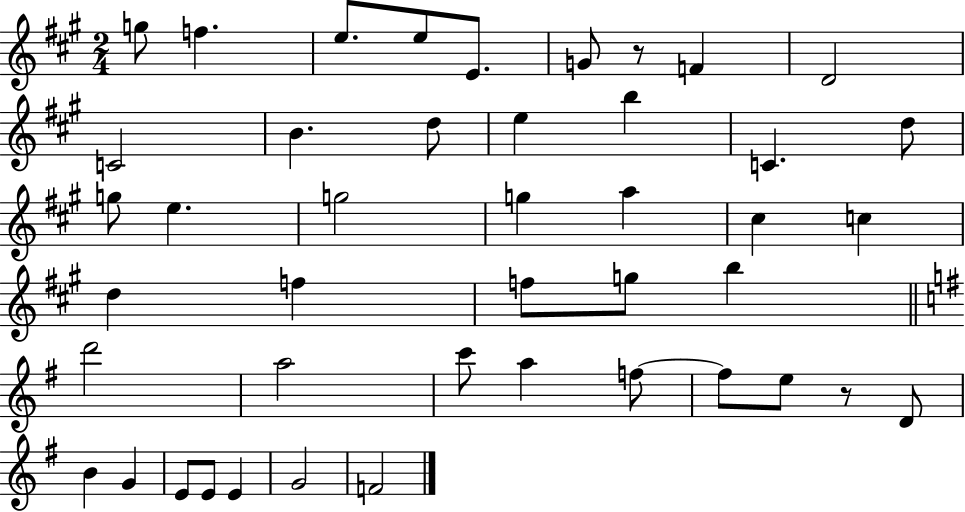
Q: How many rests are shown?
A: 2